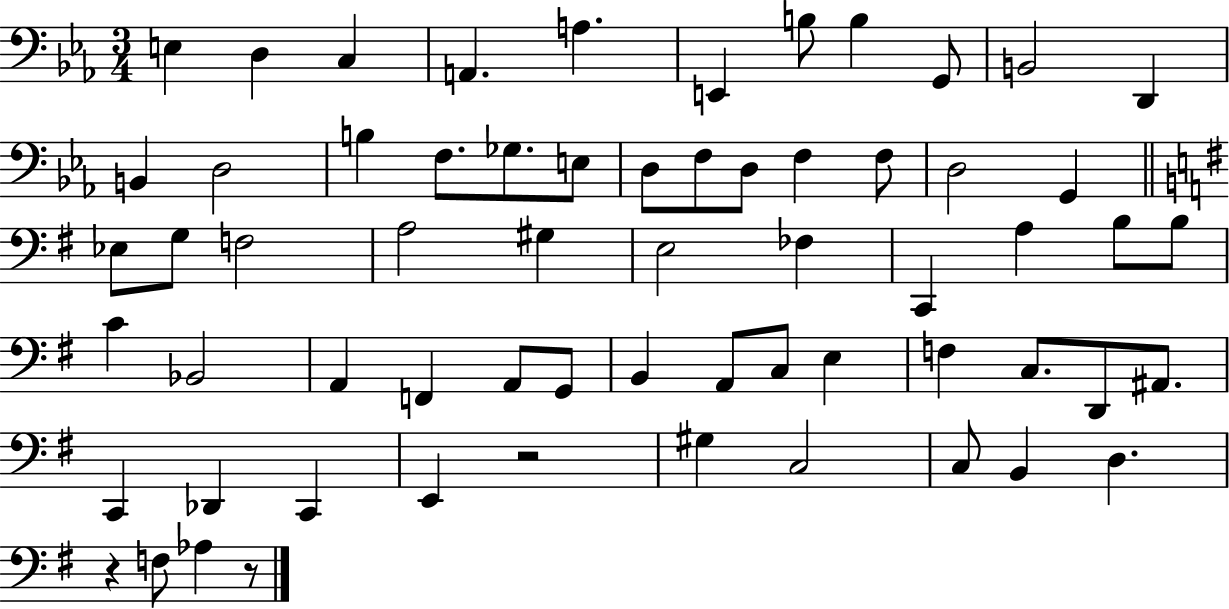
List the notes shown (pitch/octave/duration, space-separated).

E3/q D3/q C3/q A2/q. A3/q. E2/q B3/e B3/q G2/e B2/h D2/q B2/q D3/h B3/q F3/e. Gb3/e. E3/e D3/e F3/e D3/e F3/q F3/e D3/h G2/q Eb3/e G3/e F3/h A3/h G#3/q E3/h Fb3/q C2/q A3/q B3/e B3/e C4/q Bb2/h A2/q F2/q A2/e G2/e B2/q A2/e C3/e E3/q F3/q C3/e. D2/e A#2/e. C2/q Db2/q C2/q E2/q R/h G#3/q C3/h C3/e B2/q D3/q. R/q F3/e Ab3/q R/e